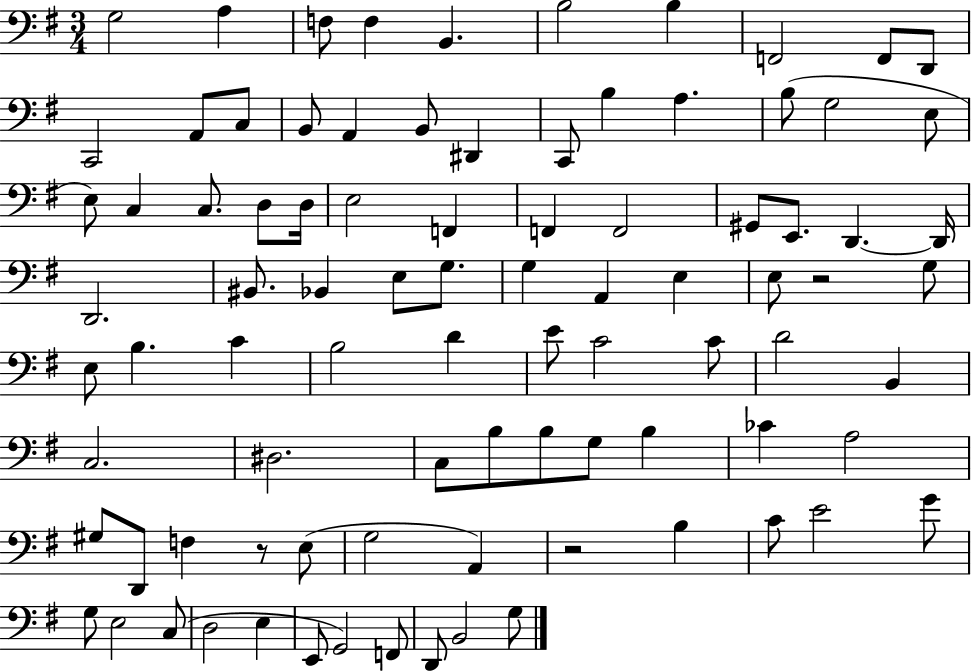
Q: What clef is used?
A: bass